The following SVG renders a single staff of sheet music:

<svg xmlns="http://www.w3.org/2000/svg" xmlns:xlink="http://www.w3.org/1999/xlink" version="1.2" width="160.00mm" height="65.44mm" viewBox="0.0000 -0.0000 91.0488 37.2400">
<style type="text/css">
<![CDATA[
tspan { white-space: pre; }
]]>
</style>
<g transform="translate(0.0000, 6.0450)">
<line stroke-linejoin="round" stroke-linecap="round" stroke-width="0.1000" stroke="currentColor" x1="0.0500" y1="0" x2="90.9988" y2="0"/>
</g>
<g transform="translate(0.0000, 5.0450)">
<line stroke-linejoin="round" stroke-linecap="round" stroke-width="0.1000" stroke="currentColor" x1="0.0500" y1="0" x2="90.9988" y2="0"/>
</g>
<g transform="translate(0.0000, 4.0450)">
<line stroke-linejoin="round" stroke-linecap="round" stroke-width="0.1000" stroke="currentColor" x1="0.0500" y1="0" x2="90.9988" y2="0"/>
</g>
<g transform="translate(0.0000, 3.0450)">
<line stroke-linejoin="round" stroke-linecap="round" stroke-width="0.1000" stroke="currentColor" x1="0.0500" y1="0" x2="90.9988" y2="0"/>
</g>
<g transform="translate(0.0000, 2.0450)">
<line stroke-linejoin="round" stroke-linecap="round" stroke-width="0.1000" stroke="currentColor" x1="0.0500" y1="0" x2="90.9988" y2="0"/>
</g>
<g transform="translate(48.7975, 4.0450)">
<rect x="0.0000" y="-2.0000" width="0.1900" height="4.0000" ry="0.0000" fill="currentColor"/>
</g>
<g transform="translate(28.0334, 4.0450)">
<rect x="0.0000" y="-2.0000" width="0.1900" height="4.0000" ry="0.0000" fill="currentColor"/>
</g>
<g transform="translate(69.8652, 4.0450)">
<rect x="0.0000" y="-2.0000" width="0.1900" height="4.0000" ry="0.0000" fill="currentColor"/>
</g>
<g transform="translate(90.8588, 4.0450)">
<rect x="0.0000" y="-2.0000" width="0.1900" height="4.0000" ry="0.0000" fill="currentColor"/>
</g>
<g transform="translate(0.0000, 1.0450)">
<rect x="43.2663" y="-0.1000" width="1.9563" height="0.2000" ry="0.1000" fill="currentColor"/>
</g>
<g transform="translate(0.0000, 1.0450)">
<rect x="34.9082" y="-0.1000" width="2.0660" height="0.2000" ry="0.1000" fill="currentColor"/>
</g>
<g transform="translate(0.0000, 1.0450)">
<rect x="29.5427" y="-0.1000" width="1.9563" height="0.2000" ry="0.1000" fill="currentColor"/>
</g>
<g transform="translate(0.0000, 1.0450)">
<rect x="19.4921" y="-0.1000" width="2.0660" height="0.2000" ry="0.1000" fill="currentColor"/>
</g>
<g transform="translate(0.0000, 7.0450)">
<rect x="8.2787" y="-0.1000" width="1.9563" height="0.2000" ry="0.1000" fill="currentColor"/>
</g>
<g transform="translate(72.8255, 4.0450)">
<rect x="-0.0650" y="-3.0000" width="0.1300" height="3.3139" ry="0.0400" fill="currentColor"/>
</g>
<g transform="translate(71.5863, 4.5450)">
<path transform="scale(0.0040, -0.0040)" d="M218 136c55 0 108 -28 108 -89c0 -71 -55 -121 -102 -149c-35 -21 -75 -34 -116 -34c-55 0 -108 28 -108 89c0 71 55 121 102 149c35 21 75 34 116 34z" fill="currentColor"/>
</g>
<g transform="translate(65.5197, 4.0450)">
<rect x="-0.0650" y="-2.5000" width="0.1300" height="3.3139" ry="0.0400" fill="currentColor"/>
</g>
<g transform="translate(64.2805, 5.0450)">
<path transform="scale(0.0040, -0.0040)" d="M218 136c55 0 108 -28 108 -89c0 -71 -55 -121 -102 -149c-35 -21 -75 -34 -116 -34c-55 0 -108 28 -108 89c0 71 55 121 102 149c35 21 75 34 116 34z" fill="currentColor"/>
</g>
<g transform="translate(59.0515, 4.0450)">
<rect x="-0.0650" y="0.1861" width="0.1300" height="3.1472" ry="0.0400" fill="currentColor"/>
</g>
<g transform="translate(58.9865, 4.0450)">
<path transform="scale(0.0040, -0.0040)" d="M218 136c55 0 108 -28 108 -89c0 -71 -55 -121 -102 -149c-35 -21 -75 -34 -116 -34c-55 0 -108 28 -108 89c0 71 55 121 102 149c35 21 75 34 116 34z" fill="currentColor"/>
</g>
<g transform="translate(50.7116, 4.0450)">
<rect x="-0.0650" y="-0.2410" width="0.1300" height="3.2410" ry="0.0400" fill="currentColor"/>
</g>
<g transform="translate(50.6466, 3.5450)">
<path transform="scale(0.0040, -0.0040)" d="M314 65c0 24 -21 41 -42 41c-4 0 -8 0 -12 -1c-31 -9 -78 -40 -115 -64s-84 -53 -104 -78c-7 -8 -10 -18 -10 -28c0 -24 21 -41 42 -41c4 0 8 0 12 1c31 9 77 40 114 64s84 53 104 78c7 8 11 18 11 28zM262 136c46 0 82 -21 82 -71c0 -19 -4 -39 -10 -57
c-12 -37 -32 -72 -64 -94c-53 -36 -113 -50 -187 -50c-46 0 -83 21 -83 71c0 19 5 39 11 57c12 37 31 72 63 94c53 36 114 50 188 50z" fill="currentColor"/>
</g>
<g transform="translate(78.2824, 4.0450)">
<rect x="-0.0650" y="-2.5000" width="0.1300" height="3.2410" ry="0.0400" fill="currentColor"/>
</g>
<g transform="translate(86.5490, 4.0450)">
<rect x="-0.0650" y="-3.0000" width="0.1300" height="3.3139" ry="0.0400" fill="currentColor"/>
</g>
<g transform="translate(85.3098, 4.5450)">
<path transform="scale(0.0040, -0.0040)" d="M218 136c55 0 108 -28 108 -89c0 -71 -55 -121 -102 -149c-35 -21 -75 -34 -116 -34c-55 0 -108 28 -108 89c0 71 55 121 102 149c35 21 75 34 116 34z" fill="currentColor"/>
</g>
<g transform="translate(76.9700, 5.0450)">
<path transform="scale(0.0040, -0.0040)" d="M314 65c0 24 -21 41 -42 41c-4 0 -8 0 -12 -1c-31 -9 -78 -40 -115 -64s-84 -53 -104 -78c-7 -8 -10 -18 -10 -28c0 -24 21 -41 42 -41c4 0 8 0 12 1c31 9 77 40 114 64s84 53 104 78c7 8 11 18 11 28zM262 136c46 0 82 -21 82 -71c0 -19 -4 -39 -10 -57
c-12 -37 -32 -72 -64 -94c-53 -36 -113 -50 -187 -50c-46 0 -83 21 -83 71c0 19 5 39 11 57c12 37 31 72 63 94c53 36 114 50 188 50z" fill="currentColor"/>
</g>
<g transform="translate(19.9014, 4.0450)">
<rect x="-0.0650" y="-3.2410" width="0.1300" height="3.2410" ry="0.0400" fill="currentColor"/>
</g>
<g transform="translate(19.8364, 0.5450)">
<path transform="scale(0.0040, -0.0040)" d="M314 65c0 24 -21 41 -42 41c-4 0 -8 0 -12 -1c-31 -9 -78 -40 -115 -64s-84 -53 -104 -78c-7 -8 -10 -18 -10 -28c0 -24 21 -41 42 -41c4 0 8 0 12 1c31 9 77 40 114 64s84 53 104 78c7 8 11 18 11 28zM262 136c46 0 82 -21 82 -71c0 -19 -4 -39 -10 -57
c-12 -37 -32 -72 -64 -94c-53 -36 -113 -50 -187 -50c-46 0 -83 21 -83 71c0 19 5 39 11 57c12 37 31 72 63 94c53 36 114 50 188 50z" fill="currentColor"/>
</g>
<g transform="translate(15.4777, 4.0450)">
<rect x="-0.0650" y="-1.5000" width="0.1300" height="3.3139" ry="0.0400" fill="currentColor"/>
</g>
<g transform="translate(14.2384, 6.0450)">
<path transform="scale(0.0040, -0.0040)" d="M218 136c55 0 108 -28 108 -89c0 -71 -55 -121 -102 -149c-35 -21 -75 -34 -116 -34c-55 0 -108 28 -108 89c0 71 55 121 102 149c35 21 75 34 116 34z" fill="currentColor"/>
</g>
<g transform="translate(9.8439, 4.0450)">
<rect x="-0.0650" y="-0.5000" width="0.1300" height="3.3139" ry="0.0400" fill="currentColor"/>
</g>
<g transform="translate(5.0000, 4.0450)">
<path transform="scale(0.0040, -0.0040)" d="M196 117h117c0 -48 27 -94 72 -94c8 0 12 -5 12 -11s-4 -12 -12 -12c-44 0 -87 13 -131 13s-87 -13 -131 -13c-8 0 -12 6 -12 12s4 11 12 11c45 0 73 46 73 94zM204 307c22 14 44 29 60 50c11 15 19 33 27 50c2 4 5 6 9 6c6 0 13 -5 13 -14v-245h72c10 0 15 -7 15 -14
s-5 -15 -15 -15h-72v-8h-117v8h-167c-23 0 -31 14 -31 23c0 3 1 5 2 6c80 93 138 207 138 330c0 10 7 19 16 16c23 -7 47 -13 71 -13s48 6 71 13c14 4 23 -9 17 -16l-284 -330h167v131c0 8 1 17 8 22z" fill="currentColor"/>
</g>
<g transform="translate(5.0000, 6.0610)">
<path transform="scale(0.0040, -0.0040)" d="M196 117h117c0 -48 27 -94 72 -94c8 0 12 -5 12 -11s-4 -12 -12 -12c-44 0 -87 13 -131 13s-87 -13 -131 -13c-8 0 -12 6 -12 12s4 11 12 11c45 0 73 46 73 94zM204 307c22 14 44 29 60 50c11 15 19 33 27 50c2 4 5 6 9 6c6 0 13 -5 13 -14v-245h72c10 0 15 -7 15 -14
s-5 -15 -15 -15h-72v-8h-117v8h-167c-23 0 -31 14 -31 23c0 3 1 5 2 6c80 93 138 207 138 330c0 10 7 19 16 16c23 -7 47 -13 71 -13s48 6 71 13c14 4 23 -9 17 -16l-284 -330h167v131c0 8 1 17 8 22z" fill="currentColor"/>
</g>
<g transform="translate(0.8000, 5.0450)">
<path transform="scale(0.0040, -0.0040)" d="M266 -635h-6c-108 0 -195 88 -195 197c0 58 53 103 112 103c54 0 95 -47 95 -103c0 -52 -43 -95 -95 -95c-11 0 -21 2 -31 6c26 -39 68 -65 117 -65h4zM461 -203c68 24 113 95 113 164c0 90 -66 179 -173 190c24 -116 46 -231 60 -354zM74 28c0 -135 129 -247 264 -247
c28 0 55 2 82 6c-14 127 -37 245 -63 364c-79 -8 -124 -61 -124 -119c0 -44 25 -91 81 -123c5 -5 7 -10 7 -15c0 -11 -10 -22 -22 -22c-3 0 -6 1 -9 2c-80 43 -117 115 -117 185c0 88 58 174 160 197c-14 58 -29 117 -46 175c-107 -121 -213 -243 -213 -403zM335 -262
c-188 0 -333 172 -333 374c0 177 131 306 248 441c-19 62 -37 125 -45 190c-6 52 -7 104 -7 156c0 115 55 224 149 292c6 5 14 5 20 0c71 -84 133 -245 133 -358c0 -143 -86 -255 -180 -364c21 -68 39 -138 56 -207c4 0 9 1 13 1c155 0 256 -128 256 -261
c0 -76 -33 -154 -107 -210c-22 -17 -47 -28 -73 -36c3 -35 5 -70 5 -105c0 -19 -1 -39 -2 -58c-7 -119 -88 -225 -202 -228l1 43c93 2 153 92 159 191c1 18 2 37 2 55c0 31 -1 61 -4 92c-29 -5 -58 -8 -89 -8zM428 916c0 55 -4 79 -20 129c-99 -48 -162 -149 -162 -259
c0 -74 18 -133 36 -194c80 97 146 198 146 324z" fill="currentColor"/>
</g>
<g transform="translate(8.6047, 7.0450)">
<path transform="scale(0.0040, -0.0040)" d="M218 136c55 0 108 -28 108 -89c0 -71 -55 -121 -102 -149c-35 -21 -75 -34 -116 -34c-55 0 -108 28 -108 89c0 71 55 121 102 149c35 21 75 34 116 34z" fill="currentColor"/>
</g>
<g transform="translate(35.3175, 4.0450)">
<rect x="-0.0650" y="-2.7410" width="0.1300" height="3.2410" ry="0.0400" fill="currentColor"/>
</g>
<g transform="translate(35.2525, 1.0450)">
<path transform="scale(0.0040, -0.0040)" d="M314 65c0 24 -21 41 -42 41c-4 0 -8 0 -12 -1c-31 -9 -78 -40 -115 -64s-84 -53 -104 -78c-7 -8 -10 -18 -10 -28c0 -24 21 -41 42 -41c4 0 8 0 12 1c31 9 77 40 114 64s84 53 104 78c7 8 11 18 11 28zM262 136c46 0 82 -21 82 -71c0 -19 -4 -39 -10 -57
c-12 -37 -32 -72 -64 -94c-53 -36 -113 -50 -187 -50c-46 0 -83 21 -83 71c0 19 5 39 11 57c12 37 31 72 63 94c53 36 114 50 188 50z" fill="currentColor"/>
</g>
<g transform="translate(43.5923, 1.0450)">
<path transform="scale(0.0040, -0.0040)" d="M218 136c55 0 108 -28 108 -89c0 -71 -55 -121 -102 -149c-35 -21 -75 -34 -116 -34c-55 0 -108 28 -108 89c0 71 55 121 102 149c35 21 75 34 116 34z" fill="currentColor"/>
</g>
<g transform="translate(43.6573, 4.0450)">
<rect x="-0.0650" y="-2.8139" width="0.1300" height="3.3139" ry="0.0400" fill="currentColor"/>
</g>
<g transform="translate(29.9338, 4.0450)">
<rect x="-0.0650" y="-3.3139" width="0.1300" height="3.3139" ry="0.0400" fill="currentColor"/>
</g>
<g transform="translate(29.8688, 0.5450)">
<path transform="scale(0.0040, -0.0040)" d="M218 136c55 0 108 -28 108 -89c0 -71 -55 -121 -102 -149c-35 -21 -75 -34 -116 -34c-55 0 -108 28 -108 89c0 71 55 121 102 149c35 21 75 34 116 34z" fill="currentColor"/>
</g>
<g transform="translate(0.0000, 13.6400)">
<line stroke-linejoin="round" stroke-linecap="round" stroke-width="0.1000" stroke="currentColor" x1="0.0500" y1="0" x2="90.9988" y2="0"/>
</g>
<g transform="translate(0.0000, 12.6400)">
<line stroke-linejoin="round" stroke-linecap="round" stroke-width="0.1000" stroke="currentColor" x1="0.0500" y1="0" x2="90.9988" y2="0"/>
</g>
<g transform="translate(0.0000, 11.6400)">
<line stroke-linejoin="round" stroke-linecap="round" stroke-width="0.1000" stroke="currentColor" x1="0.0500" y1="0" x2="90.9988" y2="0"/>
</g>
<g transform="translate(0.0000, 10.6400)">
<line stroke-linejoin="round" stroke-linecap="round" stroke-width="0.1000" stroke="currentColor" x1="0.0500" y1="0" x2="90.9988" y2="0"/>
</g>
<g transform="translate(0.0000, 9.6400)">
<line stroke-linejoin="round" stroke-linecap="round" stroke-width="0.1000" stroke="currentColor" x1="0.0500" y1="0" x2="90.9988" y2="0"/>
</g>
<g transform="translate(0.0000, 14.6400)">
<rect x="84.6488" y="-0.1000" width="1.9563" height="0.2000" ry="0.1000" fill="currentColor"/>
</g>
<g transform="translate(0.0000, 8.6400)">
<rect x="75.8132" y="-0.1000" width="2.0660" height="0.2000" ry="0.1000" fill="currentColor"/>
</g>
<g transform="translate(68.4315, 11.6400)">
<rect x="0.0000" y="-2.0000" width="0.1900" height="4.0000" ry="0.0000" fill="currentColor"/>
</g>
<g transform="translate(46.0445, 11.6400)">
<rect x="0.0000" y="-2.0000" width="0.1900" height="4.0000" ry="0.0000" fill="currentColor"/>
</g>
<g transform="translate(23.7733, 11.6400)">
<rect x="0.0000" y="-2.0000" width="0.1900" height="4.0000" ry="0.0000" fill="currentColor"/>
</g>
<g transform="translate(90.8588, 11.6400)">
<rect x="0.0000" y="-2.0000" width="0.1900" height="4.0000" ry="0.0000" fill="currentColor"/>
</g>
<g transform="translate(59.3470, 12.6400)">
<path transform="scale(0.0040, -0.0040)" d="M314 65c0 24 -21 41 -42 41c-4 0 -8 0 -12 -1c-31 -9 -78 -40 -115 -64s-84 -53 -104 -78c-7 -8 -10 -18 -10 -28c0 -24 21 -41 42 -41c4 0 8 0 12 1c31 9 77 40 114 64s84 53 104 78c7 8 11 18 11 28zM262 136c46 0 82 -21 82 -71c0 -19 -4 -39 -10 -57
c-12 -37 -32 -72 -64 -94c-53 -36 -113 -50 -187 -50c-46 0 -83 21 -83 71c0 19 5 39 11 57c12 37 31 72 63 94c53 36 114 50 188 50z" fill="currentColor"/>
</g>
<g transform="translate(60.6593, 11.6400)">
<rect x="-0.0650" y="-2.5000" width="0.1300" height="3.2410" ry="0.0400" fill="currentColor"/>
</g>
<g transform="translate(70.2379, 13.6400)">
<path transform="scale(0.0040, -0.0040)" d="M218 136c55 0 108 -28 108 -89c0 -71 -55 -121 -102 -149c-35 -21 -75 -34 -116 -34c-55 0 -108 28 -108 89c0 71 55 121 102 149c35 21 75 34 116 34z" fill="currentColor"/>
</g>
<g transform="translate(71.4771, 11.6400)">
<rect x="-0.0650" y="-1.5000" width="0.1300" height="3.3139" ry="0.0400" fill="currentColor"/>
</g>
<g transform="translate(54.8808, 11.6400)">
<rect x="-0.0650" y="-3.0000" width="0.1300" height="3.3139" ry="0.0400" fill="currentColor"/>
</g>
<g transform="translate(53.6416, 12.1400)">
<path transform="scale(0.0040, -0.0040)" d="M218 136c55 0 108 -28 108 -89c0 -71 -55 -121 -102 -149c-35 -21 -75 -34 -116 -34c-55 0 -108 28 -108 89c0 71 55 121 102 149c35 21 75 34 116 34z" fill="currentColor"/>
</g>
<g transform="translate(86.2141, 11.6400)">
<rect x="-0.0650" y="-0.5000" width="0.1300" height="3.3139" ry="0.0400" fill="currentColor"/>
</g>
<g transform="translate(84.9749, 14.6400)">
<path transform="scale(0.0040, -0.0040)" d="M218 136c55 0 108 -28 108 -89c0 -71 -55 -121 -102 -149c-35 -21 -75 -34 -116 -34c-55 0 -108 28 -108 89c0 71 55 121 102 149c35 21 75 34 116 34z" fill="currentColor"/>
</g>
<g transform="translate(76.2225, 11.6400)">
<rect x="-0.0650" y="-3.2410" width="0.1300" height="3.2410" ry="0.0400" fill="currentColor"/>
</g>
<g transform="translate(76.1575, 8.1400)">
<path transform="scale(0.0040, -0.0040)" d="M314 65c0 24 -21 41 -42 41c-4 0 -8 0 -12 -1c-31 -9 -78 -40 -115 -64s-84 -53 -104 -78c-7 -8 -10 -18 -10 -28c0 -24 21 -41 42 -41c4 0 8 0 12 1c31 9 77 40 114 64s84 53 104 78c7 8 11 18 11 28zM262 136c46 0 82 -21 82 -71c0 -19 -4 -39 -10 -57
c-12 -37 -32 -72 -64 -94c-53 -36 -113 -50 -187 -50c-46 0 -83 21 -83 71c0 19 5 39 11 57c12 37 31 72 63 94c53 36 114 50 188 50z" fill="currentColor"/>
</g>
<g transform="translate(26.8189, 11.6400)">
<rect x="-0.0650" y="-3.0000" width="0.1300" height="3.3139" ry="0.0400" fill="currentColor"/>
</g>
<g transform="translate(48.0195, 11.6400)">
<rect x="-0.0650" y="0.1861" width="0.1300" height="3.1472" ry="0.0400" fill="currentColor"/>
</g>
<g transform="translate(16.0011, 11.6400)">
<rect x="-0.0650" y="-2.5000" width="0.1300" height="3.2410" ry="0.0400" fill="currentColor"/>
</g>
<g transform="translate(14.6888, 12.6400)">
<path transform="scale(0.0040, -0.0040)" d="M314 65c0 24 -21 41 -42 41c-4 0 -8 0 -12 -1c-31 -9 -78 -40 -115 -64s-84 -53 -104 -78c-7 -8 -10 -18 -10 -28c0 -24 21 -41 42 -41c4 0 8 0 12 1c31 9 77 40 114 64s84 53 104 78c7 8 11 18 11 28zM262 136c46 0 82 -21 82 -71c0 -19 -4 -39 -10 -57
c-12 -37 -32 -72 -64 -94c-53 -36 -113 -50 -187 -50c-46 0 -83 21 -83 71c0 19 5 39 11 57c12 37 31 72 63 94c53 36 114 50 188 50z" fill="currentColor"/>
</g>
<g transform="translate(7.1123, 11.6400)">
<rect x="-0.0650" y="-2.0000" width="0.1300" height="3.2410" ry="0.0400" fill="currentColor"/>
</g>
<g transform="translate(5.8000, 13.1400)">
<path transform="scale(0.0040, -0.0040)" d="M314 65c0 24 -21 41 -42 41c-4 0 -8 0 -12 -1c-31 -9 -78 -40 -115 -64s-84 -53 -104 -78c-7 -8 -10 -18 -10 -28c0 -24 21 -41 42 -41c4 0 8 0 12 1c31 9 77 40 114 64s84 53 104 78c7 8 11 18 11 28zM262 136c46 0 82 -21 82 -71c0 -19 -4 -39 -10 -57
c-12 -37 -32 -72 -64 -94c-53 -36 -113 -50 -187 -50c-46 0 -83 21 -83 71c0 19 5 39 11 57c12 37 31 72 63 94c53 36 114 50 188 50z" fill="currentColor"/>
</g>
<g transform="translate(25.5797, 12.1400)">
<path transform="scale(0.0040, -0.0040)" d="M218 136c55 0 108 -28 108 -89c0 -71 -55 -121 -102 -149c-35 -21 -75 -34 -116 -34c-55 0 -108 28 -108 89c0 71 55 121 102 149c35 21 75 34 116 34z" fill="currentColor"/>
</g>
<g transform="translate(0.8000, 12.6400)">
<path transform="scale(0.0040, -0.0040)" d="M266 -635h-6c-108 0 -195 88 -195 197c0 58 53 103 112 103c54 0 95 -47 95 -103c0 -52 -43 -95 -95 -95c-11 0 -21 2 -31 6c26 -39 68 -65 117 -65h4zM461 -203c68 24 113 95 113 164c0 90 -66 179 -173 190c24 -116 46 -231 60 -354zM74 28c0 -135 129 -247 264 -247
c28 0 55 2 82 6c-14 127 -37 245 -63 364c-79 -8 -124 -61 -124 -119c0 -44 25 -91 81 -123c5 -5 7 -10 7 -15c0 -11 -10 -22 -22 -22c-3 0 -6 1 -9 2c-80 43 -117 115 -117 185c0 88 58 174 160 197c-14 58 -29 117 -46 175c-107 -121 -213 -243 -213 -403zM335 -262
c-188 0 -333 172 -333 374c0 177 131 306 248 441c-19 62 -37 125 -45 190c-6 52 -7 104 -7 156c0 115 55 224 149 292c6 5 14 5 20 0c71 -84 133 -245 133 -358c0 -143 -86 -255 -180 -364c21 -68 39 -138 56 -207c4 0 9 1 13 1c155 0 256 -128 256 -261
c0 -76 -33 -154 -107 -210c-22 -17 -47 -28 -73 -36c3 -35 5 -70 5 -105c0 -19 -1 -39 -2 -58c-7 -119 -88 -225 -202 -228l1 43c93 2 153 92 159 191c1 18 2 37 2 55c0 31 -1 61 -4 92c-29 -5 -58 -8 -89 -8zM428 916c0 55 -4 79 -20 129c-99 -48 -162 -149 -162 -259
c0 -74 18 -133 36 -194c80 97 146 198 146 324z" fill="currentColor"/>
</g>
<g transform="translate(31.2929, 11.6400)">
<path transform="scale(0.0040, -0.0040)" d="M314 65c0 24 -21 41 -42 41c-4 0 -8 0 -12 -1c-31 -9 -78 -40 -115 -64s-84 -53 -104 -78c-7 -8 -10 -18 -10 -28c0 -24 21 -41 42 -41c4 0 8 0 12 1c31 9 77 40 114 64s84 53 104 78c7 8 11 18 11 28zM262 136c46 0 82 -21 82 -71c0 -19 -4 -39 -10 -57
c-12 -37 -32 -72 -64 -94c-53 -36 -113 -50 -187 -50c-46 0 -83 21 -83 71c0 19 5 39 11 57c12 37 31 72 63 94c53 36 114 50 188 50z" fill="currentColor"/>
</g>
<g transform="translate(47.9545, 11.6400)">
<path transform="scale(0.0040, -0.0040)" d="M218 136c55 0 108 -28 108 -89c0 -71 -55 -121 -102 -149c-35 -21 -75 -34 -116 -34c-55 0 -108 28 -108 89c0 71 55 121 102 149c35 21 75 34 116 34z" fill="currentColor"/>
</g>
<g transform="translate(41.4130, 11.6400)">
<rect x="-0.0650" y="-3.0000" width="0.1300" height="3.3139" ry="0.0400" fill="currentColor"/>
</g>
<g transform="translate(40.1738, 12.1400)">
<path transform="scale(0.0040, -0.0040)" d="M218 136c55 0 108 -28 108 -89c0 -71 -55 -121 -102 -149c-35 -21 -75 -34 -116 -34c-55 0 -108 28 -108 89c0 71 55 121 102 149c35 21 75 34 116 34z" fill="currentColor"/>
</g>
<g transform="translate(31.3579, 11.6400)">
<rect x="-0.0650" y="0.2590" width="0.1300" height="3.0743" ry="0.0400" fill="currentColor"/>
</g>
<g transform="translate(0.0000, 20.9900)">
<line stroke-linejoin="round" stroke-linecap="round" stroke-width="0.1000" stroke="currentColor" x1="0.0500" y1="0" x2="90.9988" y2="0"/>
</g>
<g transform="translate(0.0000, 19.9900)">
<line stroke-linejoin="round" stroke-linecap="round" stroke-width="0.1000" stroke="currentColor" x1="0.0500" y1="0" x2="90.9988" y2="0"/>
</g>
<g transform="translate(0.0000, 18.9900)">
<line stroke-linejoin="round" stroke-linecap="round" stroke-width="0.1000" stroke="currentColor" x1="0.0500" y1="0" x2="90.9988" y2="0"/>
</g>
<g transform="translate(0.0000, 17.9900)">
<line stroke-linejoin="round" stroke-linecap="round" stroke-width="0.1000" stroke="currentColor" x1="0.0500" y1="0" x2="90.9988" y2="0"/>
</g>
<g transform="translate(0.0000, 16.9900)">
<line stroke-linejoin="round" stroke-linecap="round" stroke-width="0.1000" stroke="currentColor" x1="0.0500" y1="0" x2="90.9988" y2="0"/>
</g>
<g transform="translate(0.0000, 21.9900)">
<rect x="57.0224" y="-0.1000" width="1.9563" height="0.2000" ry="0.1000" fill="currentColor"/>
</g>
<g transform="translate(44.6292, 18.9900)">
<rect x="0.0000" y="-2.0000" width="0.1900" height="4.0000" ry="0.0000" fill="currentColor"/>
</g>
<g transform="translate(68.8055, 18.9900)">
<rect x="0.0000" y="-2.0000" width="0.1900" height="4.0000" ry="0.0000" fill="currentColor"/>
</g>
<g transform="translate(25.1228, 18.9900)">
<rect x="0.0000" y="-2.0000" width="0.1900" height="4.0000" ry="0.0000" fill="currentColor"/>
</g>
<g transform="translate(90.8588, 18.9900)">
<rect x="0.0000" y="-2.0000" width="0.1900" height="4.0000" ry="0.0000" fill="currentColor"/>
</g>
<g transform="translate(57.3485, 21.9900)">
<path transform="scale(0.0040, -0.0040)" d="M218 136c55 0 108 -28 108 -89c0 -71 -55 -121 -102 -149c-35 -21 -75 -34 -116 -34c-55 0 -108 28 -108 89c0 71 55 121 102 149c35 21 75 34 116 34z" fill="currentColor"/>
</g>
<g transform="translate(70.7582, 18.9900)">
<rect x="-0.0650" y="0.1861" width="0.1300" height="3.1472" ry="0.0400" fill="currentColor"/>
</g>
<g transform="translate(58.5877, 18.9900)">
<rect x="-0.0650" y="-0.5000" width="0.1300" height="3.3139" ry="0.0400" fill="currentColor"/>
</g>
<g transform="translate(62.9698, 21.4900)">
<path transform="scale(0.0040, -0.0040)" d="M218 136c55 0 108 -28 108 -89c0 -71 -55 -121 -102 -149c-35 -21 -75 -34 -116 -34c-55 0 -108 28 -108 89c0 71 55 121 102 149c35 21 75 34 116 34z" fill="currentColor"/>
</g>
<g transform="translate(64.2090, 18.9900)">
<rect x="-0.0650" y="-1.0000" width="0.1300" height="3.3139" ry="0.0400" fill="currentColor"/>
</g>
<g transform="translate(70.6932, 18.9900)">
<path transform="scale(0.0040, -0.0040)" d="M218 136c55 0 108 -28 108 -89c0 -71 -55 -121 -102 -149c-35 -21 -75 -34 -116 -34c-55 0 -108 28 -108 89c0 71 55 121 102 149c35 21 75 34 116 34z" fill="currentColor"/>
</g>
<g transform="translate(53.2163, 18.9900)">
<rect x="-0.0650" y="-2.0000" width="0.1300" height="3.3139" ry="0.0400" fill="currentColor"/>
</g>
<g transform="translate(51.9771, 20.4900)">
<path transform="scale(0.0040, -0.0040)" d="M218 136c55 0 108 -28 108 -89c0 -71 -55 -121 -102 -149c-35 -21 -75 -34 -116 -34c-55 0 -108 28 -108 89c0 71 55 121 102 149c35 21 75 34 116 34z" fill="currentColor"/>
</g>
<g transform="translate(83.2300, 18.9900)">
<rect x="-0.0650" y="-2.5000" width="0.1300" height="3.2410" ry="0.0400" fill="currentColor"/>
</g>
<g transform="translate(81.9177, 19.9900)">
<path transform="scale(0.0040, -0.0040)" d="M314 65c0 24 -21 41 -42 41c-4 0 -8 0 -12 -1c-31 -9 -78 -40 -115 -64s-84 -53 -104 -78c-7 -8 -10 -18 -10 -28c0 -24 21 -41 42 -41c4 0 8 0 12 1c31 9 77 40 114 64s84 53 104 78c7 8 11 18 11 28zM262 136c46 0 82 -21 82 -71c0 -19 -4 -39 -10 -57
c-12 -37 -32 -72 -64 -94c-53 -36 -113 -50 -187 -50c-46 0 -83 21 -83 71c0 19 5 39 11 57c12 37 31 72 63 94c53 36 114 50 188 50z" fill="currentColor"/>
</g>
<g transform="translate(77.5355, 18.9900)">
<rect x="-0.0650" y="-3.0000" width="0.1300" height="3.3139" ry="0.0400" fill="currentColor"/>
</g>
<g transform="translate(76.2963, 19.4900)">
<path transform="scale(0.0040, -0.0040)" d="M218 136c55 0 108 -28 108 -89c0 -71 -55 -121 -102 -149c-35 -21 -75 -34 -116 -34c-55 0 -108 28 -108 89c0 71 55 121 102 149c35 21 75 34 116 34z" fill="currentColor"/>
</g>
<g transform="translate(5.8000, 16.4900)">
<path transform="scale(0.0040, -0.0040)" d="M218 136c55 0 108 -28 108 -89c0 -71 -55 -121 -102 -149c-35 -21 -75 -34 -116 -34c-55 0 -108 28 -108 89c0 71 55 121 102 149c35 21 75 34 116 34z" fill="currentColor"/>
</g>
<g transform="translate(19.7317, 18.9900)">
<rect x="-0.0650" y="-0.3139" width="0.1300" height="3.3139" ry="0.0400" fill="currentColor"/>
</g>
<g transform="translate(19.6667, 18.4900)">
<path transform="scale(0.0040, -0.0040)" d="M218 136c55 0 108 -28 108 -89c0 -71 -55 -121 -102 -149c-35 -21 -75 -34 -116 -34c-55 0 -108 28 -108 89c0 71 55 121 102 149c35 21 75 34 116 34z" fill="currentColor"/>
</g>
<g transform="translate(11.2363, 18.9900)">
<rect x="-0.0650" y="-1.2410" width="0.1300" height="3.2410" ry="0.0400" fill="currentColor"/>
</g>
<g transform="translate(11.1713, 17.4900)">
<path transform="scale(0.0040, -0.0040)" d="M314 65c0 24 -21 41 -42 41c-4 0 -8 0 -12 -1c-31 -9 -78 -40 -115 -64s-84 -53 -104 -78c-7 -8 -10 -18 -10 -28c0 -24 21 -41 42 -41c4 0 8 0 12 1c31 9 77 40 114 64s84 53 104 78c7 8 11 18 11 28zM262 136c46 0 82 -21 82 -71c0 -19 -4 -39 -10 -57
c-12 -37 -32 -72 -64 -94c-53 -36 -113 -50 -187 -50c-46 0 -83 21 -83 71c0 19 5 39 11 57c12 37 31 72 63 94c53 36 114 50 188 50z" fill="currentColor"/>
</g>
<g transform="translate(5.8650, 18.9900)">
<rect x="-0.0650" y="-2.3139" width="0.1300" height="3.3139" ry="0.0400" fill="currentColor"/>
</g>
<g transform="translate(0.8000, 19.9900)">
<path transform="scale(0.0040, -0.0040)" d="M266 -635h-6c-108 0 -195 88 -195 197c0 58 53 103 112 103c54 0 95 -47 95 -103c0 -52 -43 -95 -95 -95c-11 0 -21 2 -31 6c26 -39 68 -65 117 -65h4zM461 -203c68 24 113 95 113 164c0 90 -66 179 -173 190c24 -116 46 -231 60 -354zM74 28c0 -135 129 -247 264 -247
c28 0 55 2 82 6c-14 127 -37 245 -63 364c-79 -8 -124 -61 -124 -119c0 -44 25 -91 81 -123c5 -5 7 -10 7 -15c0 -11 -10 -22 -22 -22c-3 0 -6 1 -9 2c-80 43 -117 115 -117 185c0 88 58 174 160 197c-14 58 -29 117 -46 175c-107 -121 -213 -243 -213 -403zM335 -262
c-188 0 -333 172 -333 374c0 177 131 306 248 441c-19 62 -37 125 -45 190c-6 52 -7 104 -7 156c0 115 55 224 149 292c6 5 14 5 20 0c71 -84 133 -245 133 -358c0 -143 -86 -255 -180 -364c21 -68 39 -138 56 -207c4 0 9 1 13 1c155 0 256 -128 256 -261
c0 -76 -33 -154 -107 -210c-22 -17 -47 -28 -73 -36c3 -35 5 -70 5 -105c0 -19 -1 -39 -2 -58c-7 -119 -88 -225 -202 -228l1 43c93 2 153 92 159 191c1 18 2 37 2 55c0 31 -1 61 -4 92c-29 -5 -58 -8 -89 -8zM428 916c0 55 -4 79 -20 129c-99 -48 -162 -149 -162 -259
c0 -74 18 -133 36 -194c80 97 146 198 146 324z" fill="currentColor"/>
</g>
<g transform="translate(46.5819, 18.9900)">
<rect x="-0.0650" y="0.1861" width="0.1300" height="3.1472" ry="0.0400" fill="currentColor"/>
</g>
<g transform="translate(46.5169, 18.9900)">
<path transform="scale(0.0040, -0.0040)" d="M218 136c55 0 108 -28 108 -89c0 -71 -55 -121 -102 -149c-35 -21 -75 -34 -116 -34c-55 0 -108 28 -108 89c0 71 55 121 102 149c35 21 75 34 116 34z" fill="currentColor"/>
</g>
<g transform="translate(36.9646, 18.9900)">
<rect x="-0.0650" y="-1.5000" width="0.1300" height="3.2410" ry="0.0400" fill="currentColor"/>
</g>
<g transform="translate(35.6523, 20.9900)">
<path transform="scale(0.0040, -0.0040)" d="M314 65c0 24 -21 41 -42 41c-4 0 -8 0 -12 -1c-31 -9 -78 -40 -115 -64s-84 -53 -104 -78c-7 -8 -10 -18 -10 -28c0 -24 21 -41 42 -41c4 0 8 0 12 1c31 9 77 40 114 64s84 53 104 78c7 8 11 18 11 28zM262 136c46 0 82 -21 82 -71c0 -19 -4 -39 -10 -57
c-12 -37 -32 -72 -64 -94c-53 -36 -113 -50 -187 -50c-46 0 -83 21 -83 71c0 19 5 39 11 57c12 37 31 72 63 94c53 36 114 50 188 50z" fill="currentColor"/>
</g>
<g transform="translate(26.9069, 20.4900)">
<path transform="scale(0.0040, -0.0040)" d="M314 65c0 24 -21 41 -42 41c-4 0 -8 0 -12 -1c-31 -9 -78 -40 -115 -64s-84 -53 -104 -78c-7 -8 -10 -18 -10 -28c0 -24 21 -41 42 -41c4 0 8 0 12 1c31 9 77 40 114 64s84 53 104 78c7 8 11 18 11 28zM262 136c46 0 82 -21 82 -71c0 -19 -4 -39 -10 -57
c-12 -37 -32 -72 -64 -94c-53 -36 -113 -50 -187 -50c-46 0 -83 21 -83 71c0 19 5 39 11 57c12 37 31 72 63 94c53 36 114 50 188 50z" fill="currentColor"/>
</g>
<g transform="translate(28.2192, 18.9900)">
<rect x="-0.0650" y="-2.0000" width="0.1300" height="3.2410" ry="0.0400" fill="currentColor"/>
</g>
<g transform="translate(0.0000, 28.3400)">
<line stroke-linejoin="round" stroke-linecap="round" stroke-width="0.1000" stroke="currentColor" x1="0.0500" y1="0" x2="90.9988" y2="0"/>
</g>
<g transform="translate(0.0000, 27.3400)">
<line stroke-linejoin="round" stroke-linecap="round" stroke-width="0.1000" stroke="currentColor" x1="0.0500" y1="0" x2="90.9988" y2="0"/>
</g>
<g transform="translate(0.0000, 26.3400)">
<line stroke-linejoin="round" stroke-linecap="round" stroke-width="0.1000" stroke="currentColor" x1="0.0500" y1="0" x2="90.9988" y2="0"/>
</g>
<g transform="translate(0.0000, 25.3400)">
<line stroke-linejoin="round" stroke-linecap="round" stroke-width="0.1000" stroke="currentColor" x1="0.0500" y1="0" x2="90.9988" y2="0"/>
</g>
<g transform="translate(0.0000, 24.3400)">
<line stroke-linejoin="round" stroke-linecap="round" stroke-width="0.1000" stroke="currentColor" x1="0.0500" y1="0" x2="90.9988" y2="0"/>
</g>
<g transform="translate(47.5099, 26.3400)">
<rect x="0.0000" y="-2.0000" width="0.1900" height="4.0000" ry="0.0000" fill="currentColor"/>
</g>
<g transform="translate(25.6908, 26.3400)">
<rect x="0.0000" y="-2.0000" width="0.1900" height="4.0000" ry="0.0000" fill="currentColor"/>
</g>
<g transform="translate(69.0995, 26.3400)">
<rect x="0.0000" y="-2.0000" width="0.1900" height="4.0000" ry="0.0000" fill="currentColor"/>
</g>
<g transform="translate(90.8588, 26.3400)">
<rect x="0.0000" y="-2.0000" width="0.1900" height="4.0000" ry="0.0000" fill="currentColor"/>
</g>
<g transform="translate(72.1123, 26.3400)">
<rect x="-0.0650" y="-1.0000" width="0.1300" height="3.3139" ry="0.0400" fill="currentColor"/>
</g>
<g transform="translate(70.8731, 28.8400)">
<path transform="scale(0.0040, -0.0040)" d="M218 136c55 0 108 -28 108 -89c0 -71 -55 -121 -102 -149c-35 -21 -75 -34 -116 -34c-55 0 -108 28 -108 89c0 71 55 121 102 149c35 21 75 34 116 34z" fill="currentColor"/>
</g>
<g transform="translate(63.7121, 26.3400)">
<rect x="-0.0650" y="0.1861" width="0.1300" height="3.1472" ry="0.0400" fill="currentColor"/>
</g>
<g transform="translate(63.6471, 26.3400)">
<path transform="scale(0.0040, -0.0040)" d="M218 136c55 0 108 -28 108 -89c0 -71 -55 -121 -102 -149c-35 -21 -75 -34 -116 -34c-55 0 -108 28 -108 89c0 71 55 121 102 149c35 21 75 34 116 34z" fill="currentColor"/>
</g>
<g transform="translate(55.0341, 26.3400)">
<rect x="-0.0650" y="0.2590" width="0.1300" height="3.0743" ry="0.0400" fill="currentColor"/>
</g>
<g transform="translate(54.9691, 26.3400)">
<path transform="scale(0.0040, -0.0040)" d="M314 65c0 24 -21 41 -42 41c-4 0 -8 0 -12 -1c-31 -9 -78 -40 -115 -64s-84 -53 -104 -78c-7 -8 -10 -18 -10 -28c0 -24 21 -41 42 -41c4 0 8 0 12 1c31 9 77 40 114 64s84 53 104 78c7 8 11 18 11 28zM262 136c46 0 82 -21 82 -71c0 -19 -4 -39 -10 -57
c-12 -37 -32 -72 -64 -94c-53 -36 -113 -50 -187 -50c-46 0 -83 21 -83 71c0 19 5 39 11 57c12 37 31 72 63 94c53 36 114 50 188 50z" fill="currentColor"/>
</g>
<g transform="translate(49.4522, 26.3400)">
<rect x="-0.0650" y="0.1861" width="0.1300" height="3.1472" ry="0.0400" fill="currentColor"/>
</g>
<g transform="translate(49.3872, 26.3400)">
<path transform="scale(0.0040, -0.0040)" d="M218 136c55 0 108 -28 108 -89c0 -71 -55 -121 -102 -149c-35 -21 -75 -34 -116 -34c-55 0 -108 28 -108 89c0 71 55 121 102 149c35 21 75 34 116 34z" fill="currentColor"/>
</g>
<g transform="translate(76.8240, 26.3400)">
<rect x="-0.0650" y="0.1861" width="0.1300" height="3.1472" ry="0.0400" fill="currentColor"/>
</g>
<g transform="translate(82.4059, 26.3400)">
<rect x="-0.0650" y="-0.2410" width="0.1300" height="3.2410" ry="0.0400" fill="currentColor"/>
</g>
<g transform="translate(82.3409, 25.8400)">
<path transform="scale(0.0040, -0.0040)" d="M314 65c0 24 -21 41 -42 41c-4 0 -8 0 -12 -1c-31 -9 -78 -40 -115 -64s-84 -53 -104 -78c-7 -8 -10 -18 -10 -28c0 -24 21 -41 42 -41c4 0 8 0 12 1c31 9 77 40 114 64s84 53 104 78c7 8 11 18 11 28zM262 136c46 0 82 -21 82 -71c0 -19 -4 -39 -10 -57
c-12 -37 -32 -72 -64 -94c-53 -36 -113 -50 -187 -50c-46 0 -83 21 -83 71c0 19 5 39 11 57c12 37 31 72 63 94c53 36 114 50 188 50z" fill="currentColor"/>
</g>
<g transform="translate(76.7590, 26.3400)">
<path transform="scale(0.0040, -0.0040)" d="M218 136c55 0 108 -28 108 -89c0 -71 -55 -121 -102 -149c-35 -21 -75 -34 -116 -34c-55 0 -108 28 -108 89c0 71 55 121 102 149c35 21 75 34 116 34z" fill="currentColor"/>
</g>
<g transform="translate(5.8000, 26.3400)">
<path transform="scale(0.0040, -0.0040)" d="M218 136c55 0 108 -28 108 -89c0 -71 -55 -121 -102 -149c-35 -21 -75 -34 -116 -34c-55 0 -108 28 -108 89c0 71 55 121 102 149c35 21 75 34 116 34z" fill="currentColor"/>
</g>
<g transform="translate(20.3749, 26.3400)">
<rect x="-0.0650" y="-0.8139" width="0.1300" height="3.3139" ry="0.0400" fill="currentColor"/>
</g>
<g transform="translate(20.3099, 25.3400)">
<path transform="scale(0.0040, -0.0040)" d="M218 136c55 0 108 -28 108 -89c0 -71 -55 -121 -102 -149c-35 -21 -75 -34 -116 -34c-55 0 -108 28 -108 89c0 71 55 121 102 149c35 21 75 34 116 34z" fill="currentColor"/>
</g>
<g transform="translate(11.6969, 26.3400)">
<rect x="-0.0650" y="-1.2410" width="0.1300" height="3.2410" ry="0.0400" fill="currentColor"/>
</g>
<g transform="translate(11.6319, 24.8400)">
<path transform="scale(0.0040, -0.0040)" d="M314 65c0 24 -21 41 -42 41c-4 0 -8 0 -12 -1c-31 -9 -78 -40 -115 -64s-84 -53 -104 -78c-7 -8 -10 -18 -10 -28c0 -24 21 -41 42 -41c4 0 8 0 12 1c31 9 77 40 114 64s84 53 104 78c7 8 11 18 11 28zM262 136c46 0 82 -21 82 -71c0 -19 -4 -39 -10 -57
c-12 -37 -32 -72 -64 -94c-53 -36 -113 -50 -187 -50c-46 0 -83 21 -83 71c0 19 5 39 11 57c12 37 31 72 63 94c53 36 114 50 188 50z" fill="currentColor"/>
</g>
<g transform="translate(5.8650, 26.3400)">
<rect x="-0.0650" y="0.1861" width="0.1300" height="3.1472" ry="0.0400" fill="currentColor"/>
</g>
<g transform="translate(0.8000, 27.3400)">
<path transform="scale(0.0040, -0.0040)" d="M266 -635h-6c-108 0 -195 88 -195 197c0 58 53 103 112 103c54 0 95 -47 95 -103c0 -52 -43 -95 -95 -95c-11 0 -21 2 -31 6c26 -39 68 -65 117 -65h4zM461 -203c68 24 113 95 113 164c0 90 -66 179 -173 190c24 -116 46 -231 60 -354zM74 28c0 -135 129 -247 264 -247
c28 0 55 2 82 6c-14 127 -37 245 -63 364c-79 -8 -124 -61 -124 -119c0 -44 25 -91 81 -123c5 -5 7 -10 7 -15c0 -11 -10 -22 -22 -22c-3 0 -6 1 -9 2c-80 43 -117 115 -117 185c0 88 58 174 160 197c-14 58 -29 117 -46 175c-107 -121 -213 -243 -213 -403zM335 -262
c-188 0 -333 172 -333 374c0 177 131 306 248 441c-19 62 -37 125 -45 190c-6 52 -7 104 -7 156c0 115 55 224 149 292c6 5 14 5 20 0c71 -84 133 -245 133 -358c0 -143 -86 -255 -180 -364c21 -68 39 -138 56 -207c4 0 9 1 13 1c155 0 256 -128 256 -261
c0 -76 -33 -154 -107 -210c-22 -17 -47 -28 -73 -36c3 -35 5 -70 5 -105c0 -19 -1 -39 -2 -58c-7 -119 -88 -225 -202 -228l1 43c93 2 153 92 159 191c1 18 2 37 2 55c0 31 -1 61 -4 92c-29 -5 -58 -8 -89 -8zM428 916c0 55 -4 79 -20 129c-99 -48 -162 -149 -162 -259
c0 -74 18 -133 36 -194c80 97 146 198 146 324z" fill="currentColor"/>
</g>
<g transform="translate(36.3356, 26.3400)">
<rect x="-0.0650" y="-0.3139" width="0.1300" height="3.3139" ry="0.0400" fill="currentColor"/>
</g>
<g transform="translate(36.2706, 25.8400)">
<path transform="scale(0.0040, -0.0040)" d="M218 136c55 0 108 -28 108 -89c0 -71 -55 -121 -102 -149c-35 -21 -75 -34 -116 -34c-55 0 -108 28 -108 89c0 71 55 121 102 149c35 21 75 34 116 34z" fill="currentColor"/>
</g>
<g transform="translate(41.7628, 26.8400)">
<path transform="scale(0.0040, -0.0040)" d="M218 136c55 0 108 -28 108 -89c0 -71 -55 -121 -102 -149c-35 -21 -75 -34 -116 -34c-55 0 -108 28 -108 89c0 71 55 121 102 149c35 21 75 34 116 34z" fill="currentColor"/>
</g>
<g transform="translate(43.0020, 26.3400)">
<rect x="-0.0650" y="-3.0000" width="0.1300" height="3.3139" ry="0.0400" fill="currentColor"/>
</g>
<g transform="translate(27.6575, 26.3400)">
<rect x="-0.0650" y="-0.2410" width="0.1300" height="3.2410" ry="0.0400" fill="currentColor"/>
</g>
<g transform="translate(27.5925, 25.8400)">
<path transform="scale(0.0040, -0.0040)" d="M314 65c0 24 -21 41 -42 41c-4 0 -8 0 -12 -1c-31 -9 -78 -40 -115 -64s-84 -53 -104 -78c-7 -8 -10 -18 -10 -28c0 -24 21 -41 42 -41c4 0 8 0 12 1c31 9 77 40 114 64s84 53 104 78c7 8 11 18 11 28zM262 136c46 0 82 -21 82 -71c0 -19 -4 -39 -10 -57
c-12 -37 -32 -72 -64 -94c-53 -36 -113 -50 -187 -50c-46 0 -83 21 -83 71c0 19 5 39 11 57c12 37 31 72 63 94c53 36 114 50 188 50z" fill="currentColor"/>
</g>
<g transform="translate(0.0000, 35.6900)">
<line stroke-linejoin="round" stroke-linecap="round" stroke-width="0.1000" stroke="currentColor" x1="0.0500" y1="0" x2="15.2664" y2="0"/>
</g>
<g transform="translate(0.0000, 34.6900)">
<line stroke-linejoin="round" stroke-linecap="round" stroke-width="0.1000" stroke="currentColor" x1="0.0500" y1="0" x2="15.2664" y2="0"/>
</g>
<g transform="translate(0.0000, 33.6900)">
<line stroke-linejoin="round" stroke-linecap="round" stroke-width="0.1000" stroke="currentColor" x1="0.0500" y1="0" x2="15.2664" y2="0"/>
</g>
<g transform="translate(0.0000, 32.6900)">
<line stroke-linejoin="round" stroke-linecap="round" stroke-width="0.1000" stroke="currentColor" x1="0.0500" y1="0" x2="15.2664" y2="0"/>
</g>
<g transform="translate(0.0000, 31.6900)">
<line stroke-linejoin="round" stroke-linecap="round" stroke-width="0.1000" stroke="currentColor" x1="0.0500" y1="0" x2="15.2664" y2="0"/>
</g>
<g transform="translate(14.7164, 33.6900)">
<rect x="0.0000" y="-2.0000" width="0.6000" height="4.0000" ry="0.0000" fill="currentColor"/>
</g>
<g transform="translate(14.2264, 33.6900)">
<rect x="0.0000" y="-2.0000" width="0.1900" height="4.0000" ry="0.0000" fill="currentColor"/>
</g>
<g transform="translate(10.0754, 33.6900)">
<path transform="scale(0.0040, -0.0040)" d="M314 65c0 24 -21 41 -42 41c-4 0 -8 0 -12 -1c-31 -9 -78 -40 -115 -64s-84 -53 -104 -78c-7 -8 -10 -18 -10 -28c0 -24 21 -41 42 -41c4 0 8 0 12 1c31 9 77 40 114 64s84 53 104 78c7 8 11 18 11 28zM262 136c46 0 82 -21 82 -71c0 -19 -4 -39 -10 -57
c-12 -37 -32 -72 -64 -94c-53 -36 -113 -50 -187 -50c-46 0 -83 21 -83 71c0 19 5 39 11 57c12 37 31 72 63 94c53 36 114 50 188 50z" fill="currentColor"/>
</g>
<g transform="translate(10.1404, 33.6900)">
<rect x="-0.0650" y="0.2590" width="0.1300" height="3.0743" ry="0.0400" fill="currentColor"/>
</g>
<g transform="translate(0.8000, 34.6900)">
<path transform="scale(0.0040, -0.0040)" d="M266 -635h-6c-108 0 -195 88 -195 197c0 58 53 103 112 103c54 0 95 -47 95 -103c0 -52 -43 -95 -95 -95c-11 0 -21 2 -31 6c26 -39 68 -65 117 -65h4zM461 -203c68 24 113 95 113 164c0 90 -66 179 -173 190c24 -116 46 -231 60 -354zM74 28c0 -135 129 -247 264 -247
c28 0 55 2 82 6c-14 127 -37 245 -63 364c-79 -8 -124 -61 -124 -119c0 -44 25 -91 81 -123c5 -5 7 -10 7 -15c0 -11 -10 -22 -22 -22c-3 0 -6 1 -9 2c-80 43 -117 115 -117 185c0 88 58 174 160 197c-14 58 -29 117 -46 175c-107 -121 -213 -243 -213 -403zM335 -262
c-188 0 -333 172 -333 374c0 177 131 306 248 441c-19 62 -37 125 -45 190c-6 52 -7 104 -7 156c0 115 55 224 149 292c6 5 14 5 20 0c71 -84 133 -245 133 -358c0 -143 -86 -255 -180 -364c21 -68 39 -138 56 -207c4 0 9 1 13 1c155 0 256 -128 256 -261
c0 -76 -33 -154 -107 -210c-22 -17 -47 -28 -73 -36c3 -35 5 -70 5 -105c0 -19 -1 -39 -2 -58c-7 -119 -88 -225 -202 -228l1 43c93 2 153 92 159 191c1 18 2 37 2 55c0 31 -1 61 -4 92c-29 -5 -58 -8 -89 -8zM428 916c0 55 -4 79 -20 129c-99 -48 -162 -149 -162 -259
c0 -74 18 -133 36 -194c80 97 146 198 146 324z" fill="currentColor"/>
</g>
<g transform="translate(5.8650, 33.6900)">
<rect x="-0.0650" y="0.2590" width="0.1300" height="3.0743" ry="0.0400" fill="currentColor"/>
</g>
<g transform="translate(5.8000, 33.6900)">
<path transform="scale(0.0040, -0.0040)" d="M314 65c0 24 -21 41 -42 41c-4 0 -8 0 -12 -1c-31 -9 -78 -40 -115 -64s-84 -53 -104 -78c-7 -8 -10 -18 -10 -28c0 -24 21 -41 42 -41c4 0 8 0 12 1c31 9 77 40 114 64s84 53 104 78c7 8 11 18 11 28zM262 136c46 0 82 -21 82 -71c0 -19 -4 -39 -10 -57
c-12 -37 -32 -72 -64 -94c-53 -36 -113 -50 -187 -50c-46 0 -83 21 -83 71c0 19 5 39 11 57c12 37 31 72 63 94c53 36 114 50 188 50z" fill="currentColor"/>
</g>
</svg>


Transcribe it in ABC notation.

X:1
T:
M:4/4
L:1/8
K:C
C2 E2 b4 | b2 a4 a2 | c4 B2 G2 | A2 G4 A2 |
F4 G4 | A2 B4 A2 | B2 A2 G4 | E2 b4 C2 |
g2 e4 c2 | F4 E4 | B2 F2 C2 D2 | B2 A2 G4 |
B2 e4 d2 | c4 c2 A2 | B2 B4 B2 | D2 B2 c4 |
B4 B4 |]